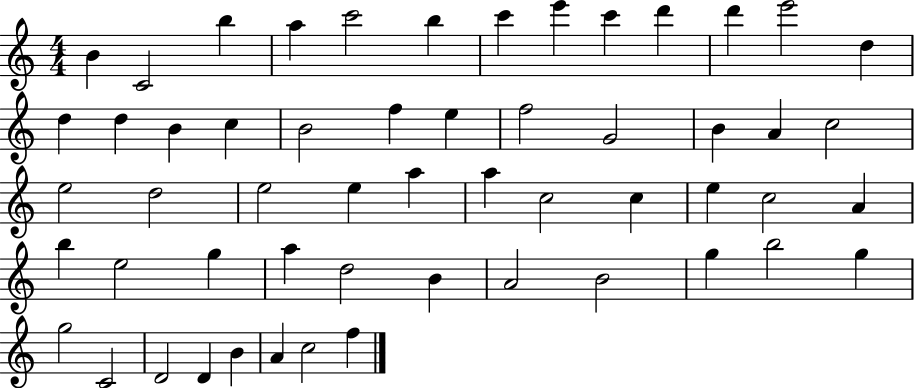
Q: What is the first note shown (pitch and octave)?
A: B4